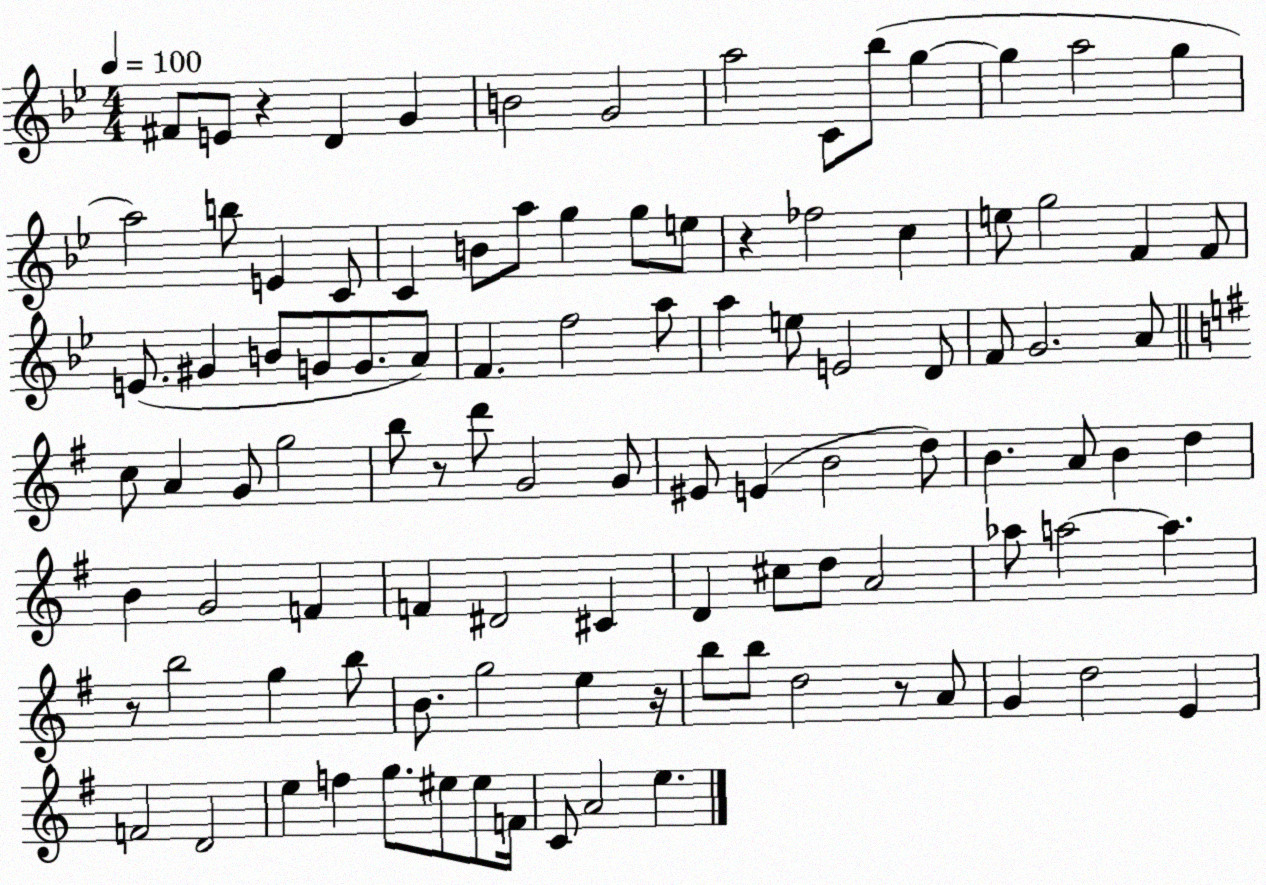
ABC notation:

X:1
T:
M:4/4
L:1/8
Q:1/4=100
K:Bb
^F =E z2 D2 G2 | =B4 G4 | a4 C (b g2- | g2 a4 g2 |
a4) =b =E2 C | C2 =B a g2 g =e | z2 _f4 c2 | =e g4 F2 F |
(=E3/2 ^G2 =B =G =G3/2 A) | F3 f4 a | a2 =e =E4 D | F G6 A ||
K:G
c A2 G g4 | b z d' G4 G | ^E (=E2 B4 d) | B3 A B2 d2 |
B2 G4 =F2 | =F2 ^D4 ^C2 | D2 ^c d A4 | _a =a4- =a3 |
z b4 g2 b | B3/2 g4 e2 z/2 | b b d4 z A | G2 d4 E2 |
=F4 D4 | e2 =f2 g3/2 ^e ^e =F/2 | C A4 e3 |]